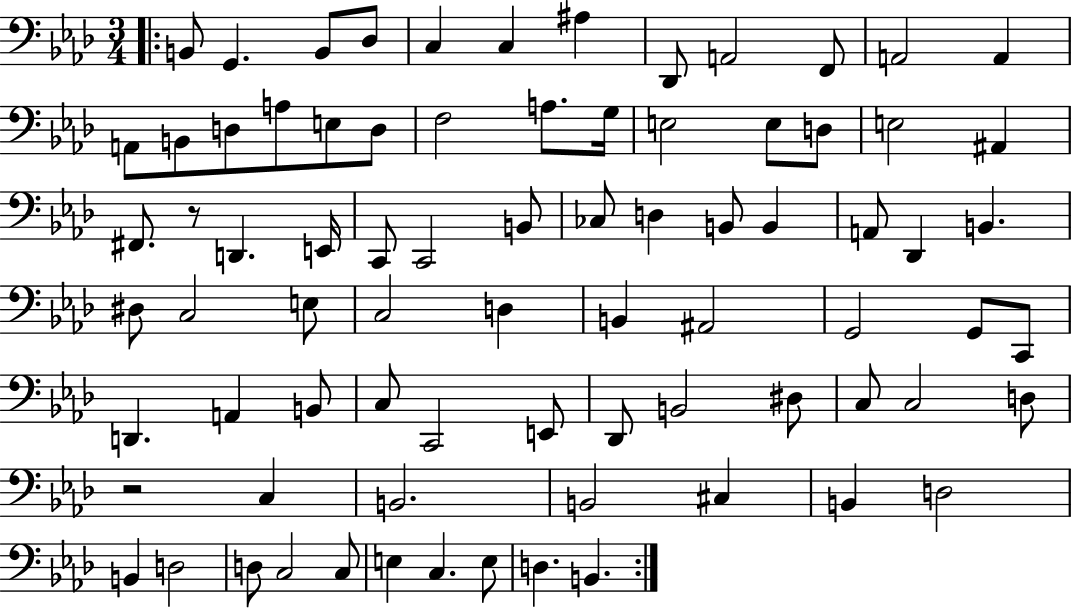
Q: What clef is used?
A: bass